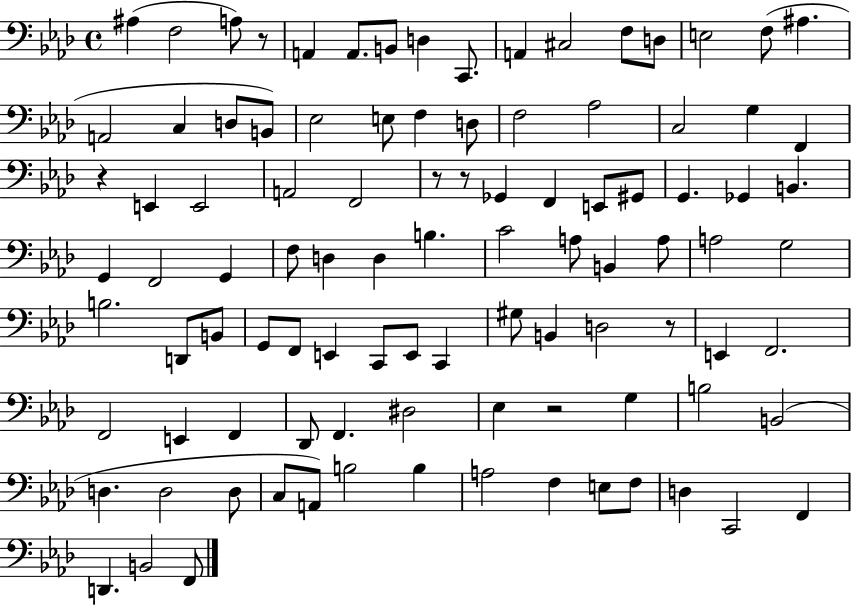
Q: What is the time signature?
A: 4/4